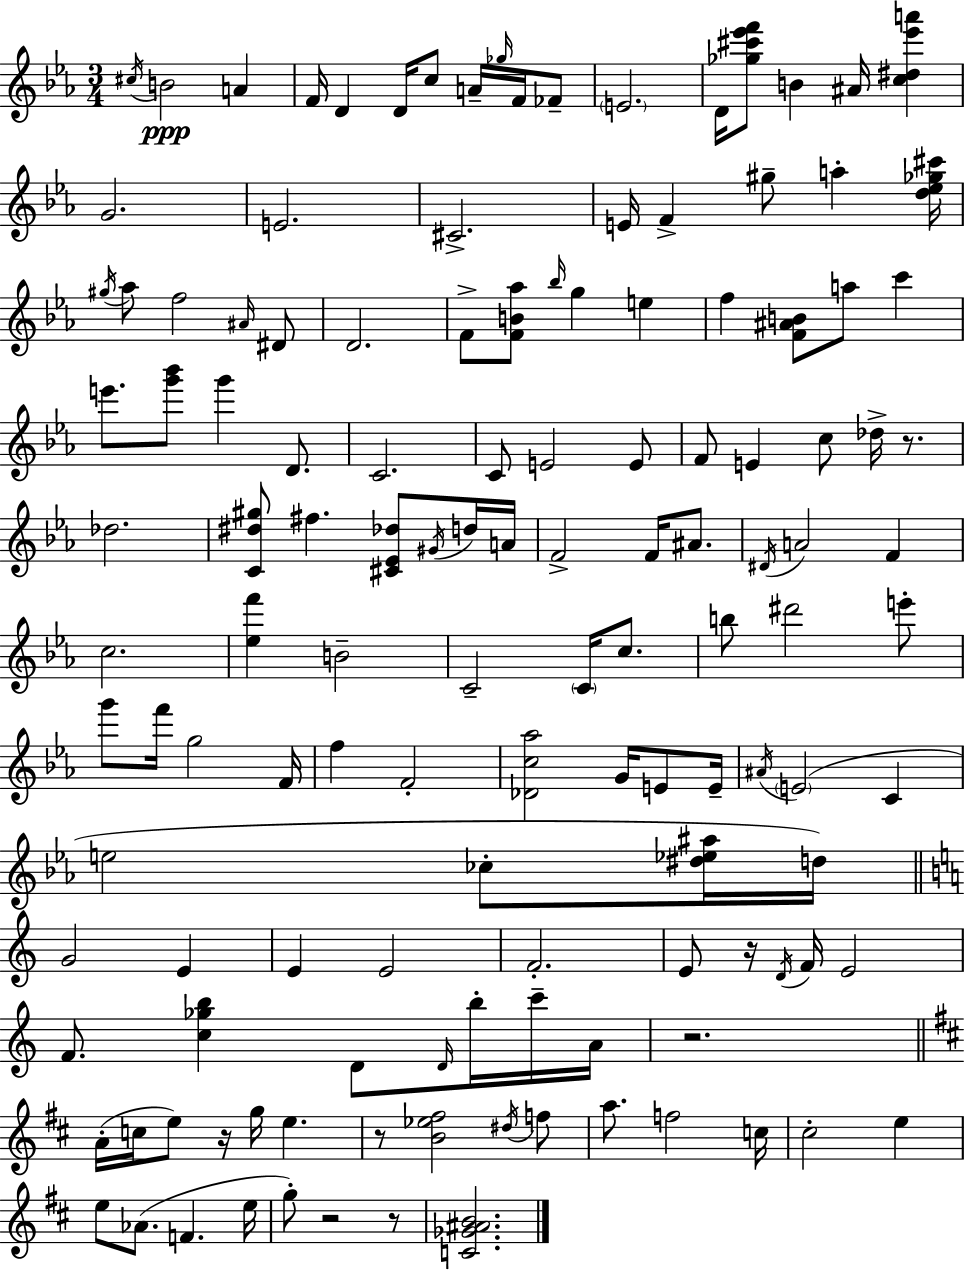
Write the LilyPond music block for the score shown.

{
  \clef treble
  \numericTimeSignature
  \time 3/4
  \key ees \major
  \acciaccatura { cis''16 }\ppp b'2 a'4 | f'16 d'4 d'16 c''8 a'16-- \grace { ges''16 } f'16 fes'8-- | \parenthesize e'2. | d'16 <ges'' cis''' ees''' f'''>8 b'4 ais'16 <c'' dis'' ees''' a'''>4 | \break g'2. | e'2. | cis'2.-> | e'16 f'4-> gis''8-- a''4-. <d'' ees'' ges'' cis'''>16 | \break \acciaccatura { gis''16 } aes''8 f''2 \grace { ais'16 } dis'8 | d'2. | f'8-> <f' b' aes''>8 \grace { bes''16 } g''4 e''4 | f''4 <f' ais' b'>8 a''8 c'''4 | \break e'''8. <g''' bes'''>8 g'''4 d'8. | c'2. | c'8 e'2 e'8 | f'8 e'4 c''8 des''16-> r8. | \break des''2. | <c' dis'' gis''>8 fis''4. <cis' ees' des''>8 \acciaccatura { gis'16 } d''16 a'16 | f'2-> f'16 ais'8. | \acciaccatura { dis'16 } a'2 f'4 | \break c''2. | <ees'' f'''>4 b'2-- | c'2-- \parenthesize c'16 c''8. | b''8 dis'''2 e'''8-. | \break g'''8 f'''16 g''2 f'16 | f''4 f'2-. | <des' c'' aes''>2 g'16 e'8 e'16-- | \acciaccatura { ais'16 } \parenthesize e'2( c'4 | \break e''2 ces''8-. <dis'' ees'' ais''>16 d''16) | \bar "||" \break \key a \minor g'2 e'4 | e'4 e'2 | f'2.-. | e'8 r16 \acciaccatura { d'16 } f'16 e'2 | \break f'8. <c'' ges'' b''>4 d'8 \grace { d'16 } b''16-. c'''16-- a'16 | r2. | \bar "||" \break \key b \minor a'16-.( c''16 e''8) r16 g''16 e''4. | r8 <b' ees'' fis''>2 \acciaccatura { dis''16 } f''8 | a''8. f''2 c''16 | cis''2-. e''4 | \break e''8 aes'8.( f'4. e''16 | g''8-.) r2 r8 | <c' ges' ais' b'>2. | \bar "|."
}